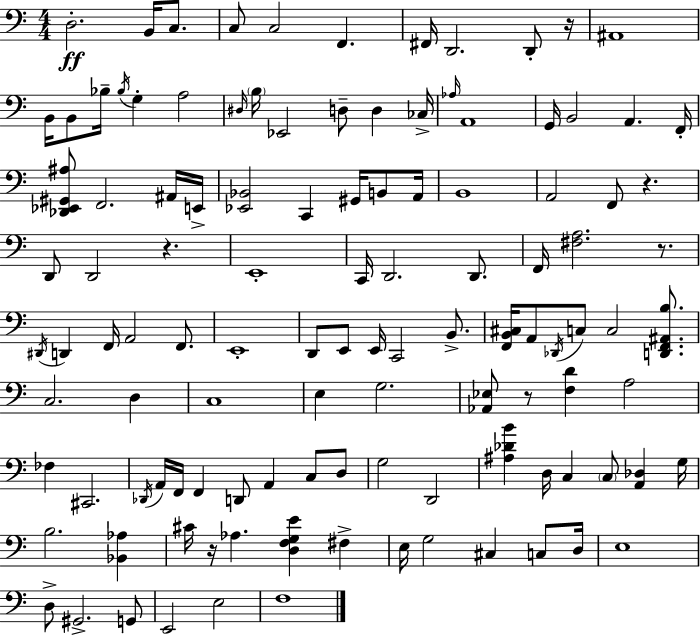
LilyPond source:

{
  \clef bass
  \numericTimeSignature
  \time 4/4
  \key c \major
  d2.-.\ff b,16 c8. | c8 c2 f,4. | fis,16 d,2. d,8-. r16 | ais,1 | \break b,16 b,8 bes16-- \acciaccatura { bes16 } g4-. a2 | \grace { dis16 } \parenthesize b16 ees,2 d8-- d4 ces16-> | \grace { aes16 } a,1 | g,16 b,2 a,4. f,16-. | \break <des, ees, gis, ais>8 f,2. ais,16 e,16-> | <ees, bes,>2 c,4 gis,16 b,8 a,16 | b,1 | a,2 f,8 r4. | \break d,8 d,2 r4. | e,1-. | c,16 d,2. d,8. | f,16 <fis a>2. r8. | \break \acciaccatura { dis,16 } d,4 f,16 a,2 f,8. | e,1-. | d,8 e,8 e,16 c,2 b,8.-> | <f, b, cis>16 a,8 \acciaccatura { des,16 } c8 c2 <d, f, ais, b>8. | \break c2. d4 | c1 | e4 g2. | <aes, ees>8 r8 <f d'>4 a2 | \break fes4 cis,2. | \acciaccatura { des,16 } a,16 f,16 f,4 d,8 a,4 c8 d8 | g2 d,2 | <ais des' b'>4 d16 c4 \parenthesize c8 <a, des>4 g16 | \break b2. <bes, aes>4 | cis'16 r16 aes4. <d f g e'>4 fis4-> | e16 g2 cis4 c8 d16 | e1 | \break d8-> gis,2.-> g,8 | e,2 e2 | f1 | \bar "|."
}